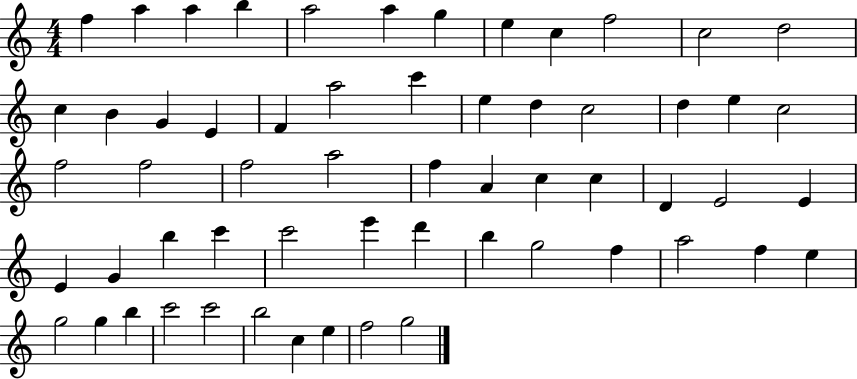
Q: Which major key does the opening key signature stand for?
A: C major